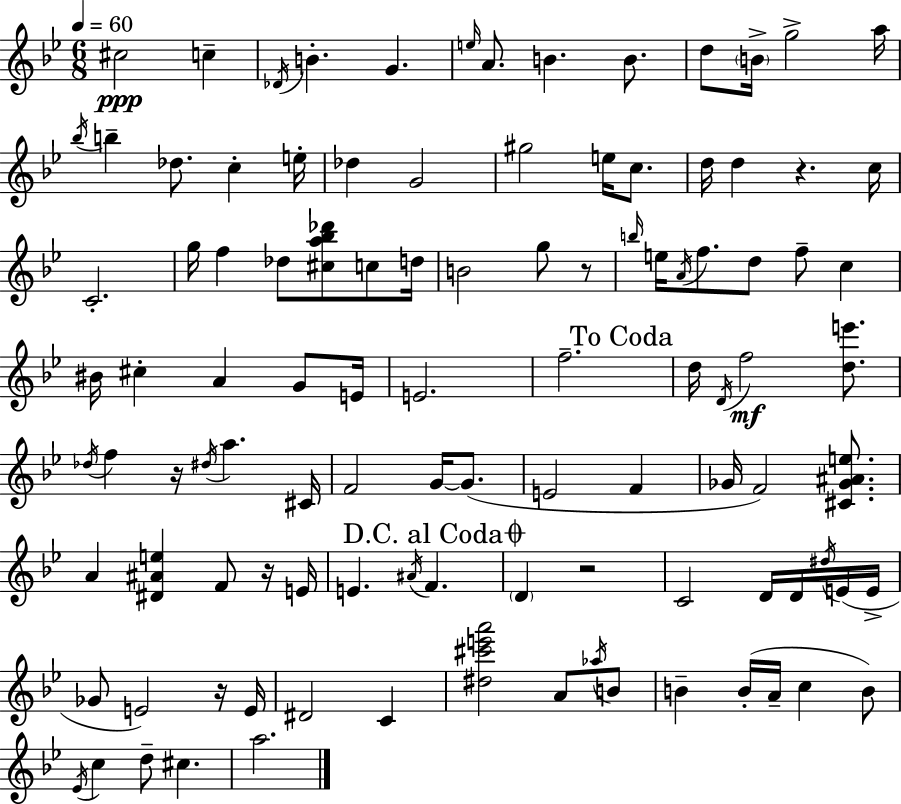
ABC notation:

X:1
T:
M:6/8
L:1/8
Q:1/4=60
K:Bb
!ppp!^c4 !tenuto!=c2 | {/_D/2} .=B3 G3 | {=e/2} A3/2 =B3 =B3/2 | d !accent!=B/2 !accent!g4 a/2 |
{/b/2} !tenuto!=b2 _d3/2 .c2 .=e/2 | _d2 G4 | ^g4 =e/2 c3/2 | d/2 d2 z3 c/2 |
.C6 | g/2 f2 _d [^cab_d'] =c =d/2 | =B4 g z | {=b/2} =e/2 {/A/2} f3/2 d !tenuto!f c2 |
^B/2 .^c2 A2 G =E/2 | =E6 | !tenuto!f6 "^To Coda"| d/2 {/D/2} !mf!f4 [d=e']3/2 |
{/_d/2} f2 z/2 {/^d/2} a3 ^C/2 | F4 G/2- (G3/2 | =E4 F2 | _G/2 F4) [^C_G^A=e]3/2 |
A2 [^D^A=e]2 F z/2 =E/2 | =E3 {/^A/2} F3 "^D.C. al Coda"| !coda!D2 z4 | C4 D/2 D/2 {/^d/2} (=E/2 !accent!=E/2 |
_G =E4) z/2 =E/2 | ^D4 C2 | [^d^c'=e'a']4 A {/_a/2} =B | !tenuto!=B2 (.=B/2 !tenuto!A/2 c2 =B) |
{/E/2} c2 !tenuto!d ^c3 | a6 |]